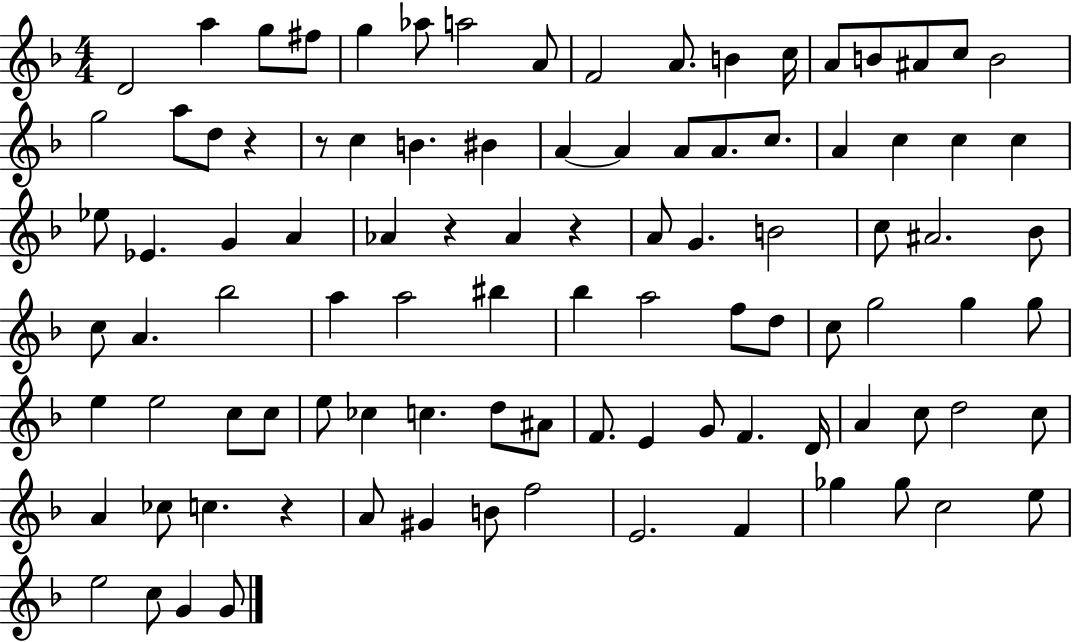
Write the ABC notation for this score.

X:1
T:
M:4/4
L:1/8
K:F
D4 a2 g ^f | g2 _a =a4 =A | F4 A3/2 =B2 c/2 | A =B ^A c =B4 |
g4 a d z2 | z c2 =B3 ^B2 | A2- A2 A A3/2 c3/2 | A2 c2 c2 c2 |
_e _E3 G2 A2 | _A2 z2 _A2 z2 | A G3 =B4 | c ^A6 B |
c A3 b4 | a2 a4 ^b2 | b2 a4 f d | c g4 g2 g |
e2 e4 c c | e _c2 =c3 d ^A | F3/2 E2 G F3 D/2 | A2 c d4 c |
A2 _c =c3 z2 | A ^G2 =B f4 | E6 F2 | _g2 _g c4 e |
e4 c G2 G |]